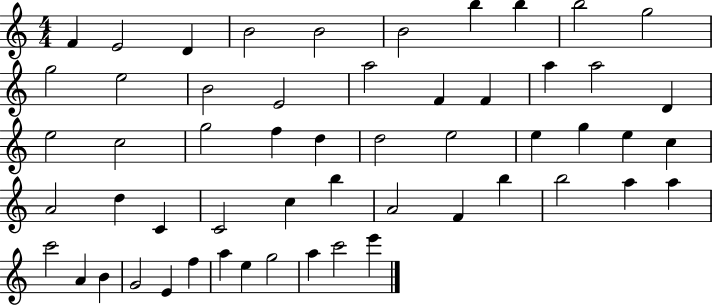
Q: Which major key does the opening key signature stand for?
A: C major